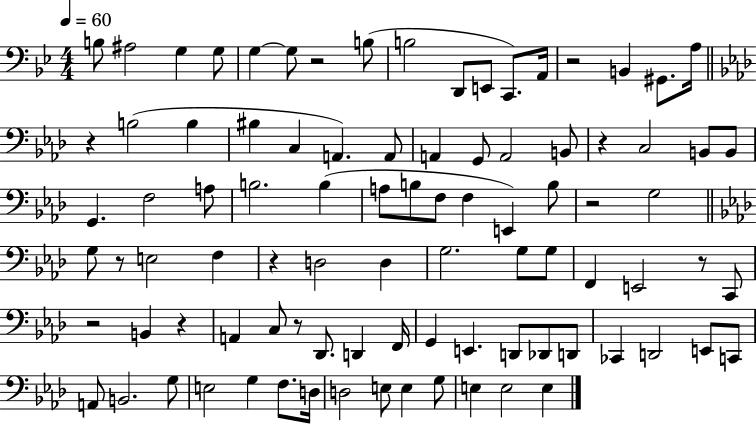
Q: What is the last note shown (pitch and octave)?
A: E3